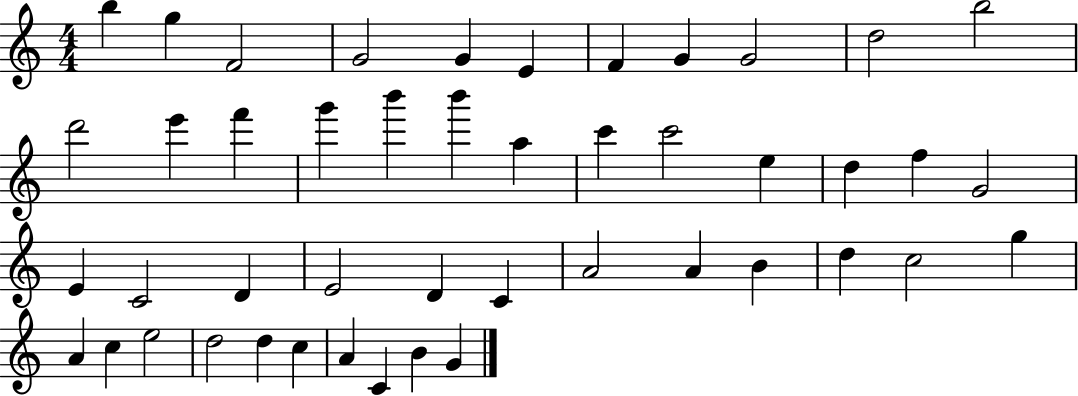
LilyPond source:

{
  \clef treble
  \numericTimeSignature
  \time 4/4
  \key c \major
  b''4 g''4 f'2 | g'2 g'4 e'4 | f'4 g'4 g'2 | d''2 b''2 | \break d'''2 e'''4 f'''4 | g'''4 b'''4 b'''4 a''4 | c'''4 c'''2 e''4 | d''4 f''4 g'2 | \break e'4 c'2 d'4 | e'2 d'4 c'4 | a'2 a'4 b'4 | d''4 c''2 g''4 | \break a'4 c''4 e''2 | d''2 d''4 c''4 | a'4 c'4 b'4 g'4 | \bar "|."
}